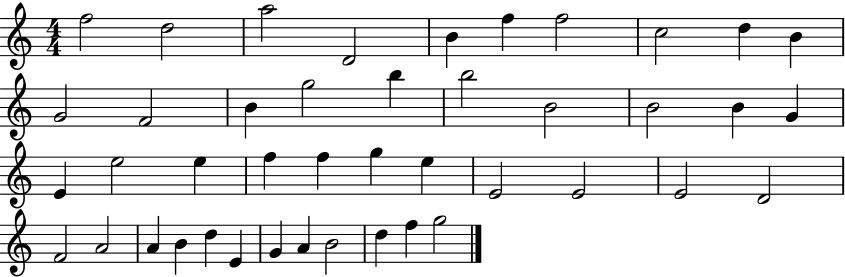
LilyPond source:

{
  \clef treble
  \numericTimeSignature
  \time 4/4
  \key c \major
  f''2 d''2 | a''2 d'2 | b'4 f''4 f''2 | c''2 d''4 b'4 | \break g'2 f'2 | b'4 g''2 b''4 | b''2 b'2 | b'2 b'4 g'4 | \break e'4 e''2 e''4 | f''4 f''4 g''4 e''4 | e'2 e'2 | e'2 d'2 | \break f'2 a'2 | a'4 b'4 d''4 e'4 | g'4 a'4 b'2 | d''4 f''4 g''2 | \break \bar "|."
}